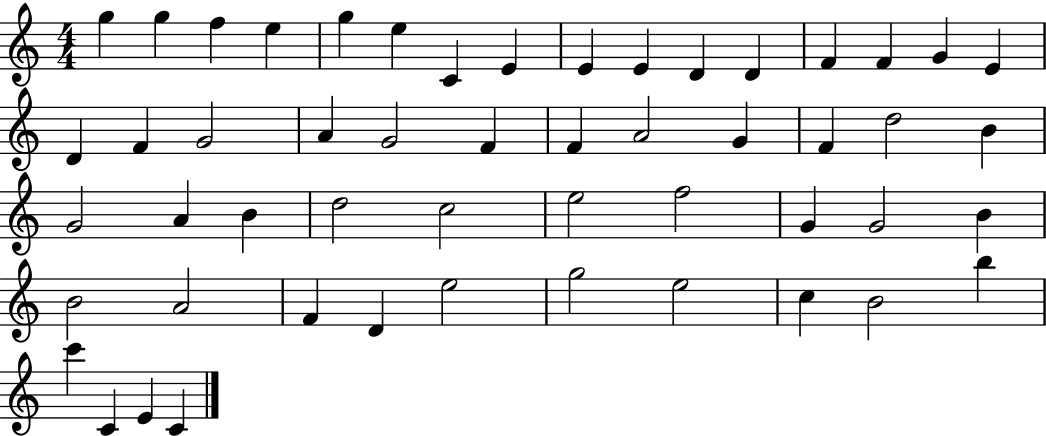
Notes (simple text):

G5/q G5/q F5/q E5/q G5/q E5/q C4/q E4/q E4/q E4/q D4/q D4/q F4/q F4/q G4/q E4/q D4/q F4/q G4/h A4/q G4/h F4/q F4/q A4/h G4/q F4/q D5/h B4/q G4/h A4/q B4/q D5/h C5/h E5/h F5/h G4/q G4/h B4/q B4/h A4/h F4/q D4/q E5/h G5/h E5/h C5/q B4/h B5/q C6/q C4/q E4/q C4/q